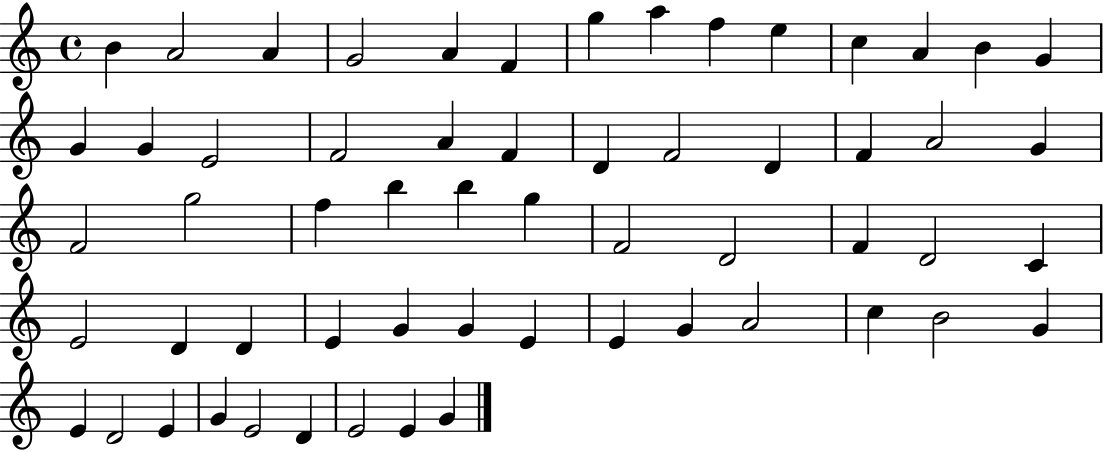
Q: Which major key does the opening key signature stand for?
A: C major